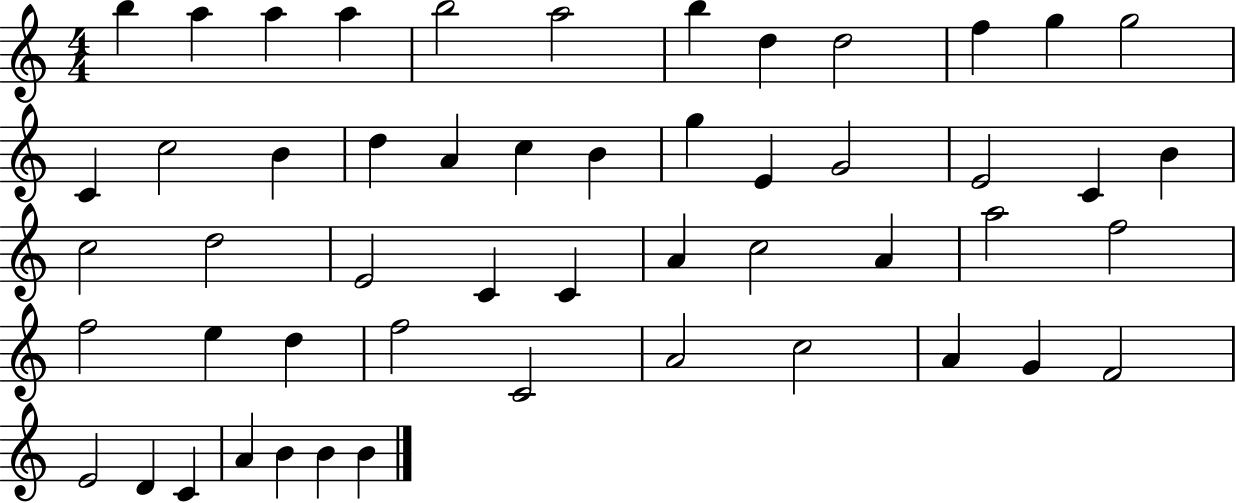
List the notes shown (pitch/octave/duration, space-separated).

B5/q A5/q A5/q A5/q B5/h A5/h B5/q D5/q D5/h F5/q G5/q G5/h C4/q C5/h B4/q D5/q A4/q C5/q B4/q G5/q E4/q G4/h E4/h C4/q B4/q C5/h D5/h E4/h C4/q C4/q A4/q C5/h A4/q A5/h F5/h F5/h E5/q D5/q F5/h C4/h A4/h C5/h A4/q G4/q F4/h E4/h D4/q C4/q A4/q B4/q B4/q B4/q